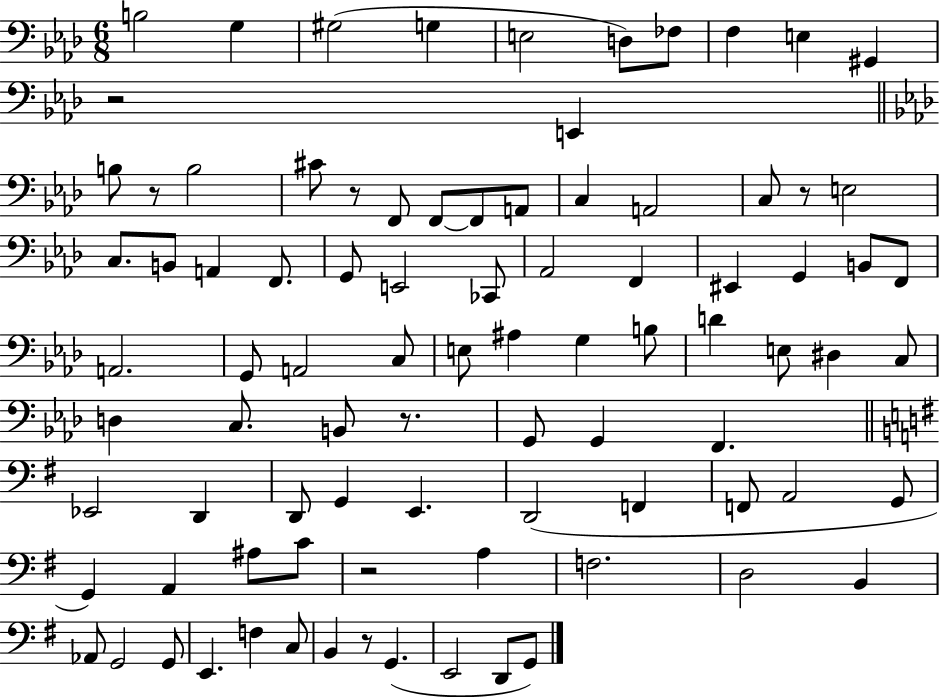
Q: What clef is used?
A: bass